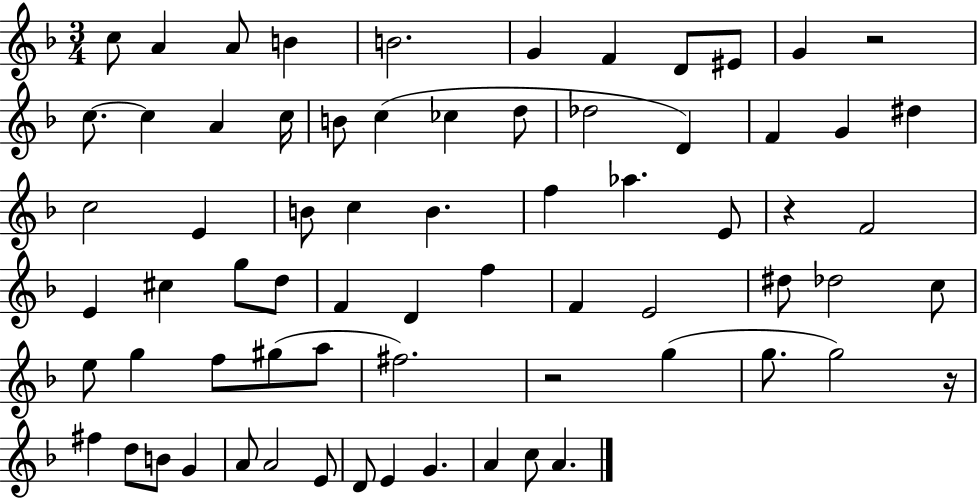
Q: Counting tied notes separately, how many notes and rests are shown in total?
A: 70